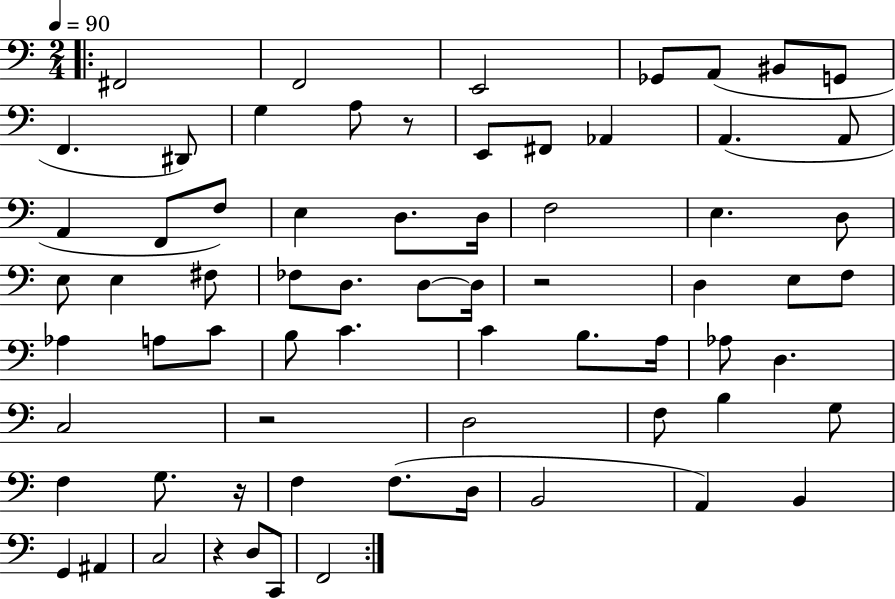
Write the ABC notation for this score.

X:1
T:
M:2/4
L:1/8
Q:1/4=90
K:C clef=bass
|: ^F,,4 | F,,4 | E,,4 | _G,, (A,, ^B,, =G,, |
F,,3 ^D,,) | G,2 A, z | E,, ^F,, _A,,2 | (A,,3 A,, |
A,,2 F,, F,) | E,2 D,3/2 D,/2 | F,4 | E,3 D, |
E, E,2 ^F, | _F, D,3/2 D,- D,/2 | z4 | D,2 E, F, |
_A,2 =A, C | B, C3 | C2 B,3/2 A,/2 | _A, D,3 |
C,4 | z4 | D,4 | F, B,2 G, |
F,2 G,3/2 z/2 | F,2 (F,3/2 D,/2 | B,,4 | A,,2) B,,2 |
G,,2 ^A,,2 | C,4 | z2 D, C,, | F,,4 :|